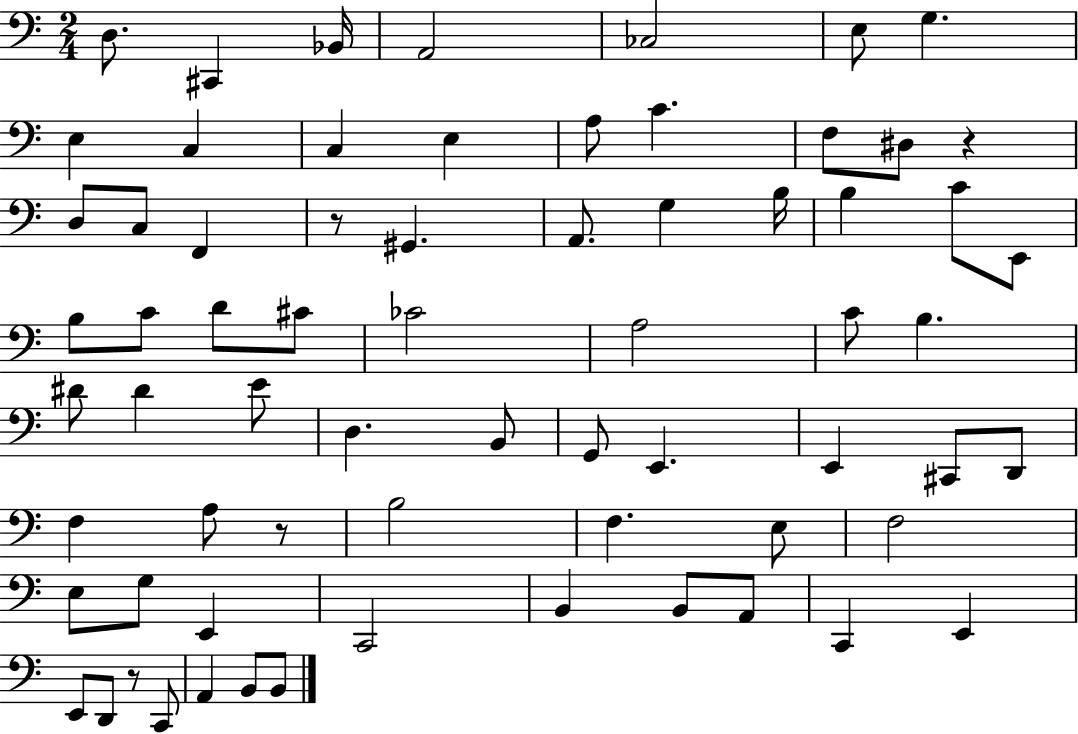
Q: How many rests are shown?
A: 4